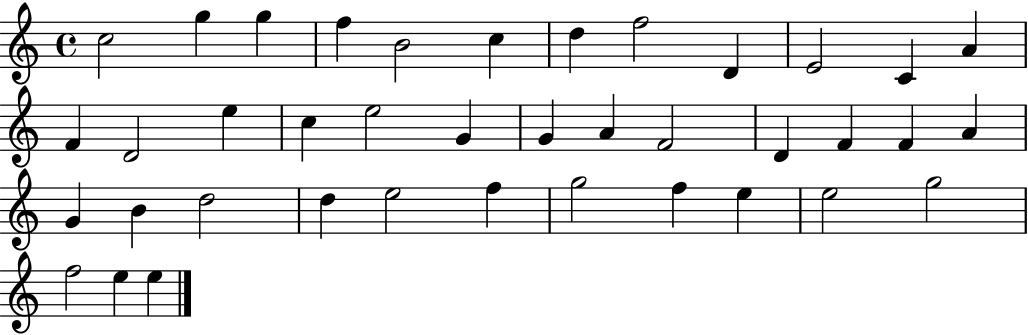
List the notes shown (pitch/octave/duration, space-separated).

C5/h G5/q G5/q F5/q B4/h C5/q D5/q F5/h D4/q E4/h C4/q A4/q F4/q D4/h E5/q C5/q E5/h G4/q G4/q A4/q F4/h D4/q F4/q F4/q A4/q G4/q B4/q D5/h D5/q E5/h F5/q G5/h F5/q E5/q E5/h G5/h F5/h E5/q E5/q